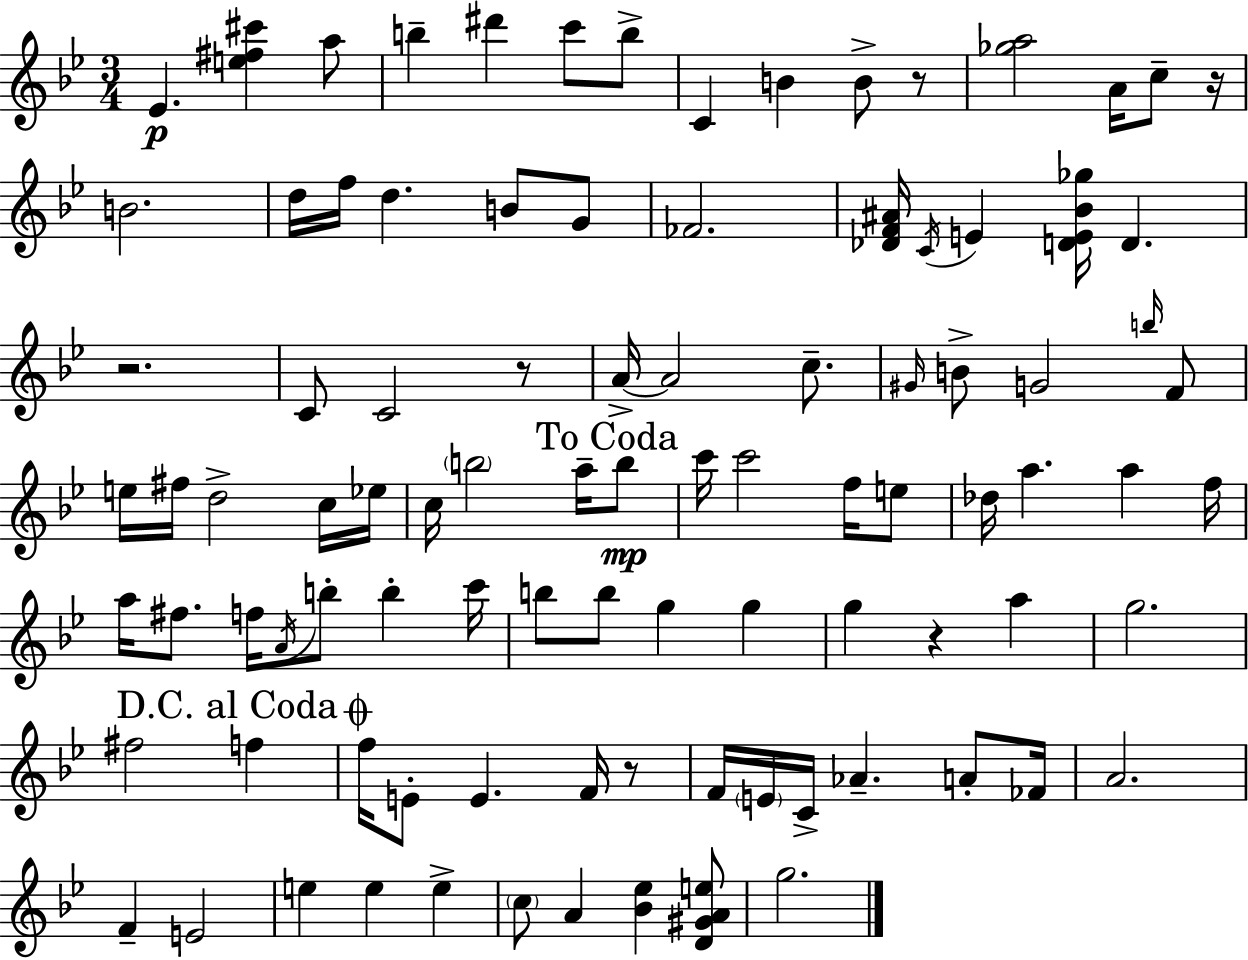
{
  \clef treble
  \numericTimeSignature
  \time 3/4
  \key g \minor
  ees'4.\p <e'' fis'' cis'''>4 a''8 | b''4-- dis'''4 c'''8 b''8-> | c'4 b'4 b'8-> r8 | <ges'' a''>2 a'16 c''8-- r16 | \break b'2. | d''16 f''16 d''4. b'8 g'8 | fes'2. | <des' f' ais'>16 \acciaccatura { c'16 } e'4 <d' e' bes' ges''>16 d'4. | \break r2. | c'8 c'2 r8 | a'16->~ a'2 c''8.-- | \grace { gis'16 } b'8-> g'2 \grace { b''16 } f'8 | \break e''16 fis''16 d''2-> c''16 ees''16 | c''16 \parenthesize b''2 a''16-- b''8\mp | \once \override Score.RehearsalMark.break-visibility = #begin-of-line-invisible \once \override Score.RehearsalMark.self-alignment-X = #RIGHT \mark "To Coda" c'''16 c'''2 f''16 e''8 | des''16 a''4. a''4 f''16 | \break a''16 fis''8. f''16 \acciaccatura { a'16 } b''8-. b''4-. c'''16 | b''8 b''8 g''4 g''4 | g''4 r4 a''4 | g''2. | \break fis''2 f''4 | \once \override Score.RehearsalMark.break-visibility = #begin-of-line-invisible \once \override Score.RehearsalMark.self-alignment-X = #RIGHT \mark "D.C. al Coda" <>^\markup { \musicglyph "scripts.coda" } f''16 e'8-. e'4. f'16 r8 | f'16 \parenthesize e'16 c'16-> aes'4.-- a'8-. fes'16 | a'2. | \break f'4-- e'2 | e''4 e''4 e''4-> | \parenthesize c''8 a'4 <bes' ees''>4 <d' gis' a' e''>8 | g''2. | \break \bar "|."
}